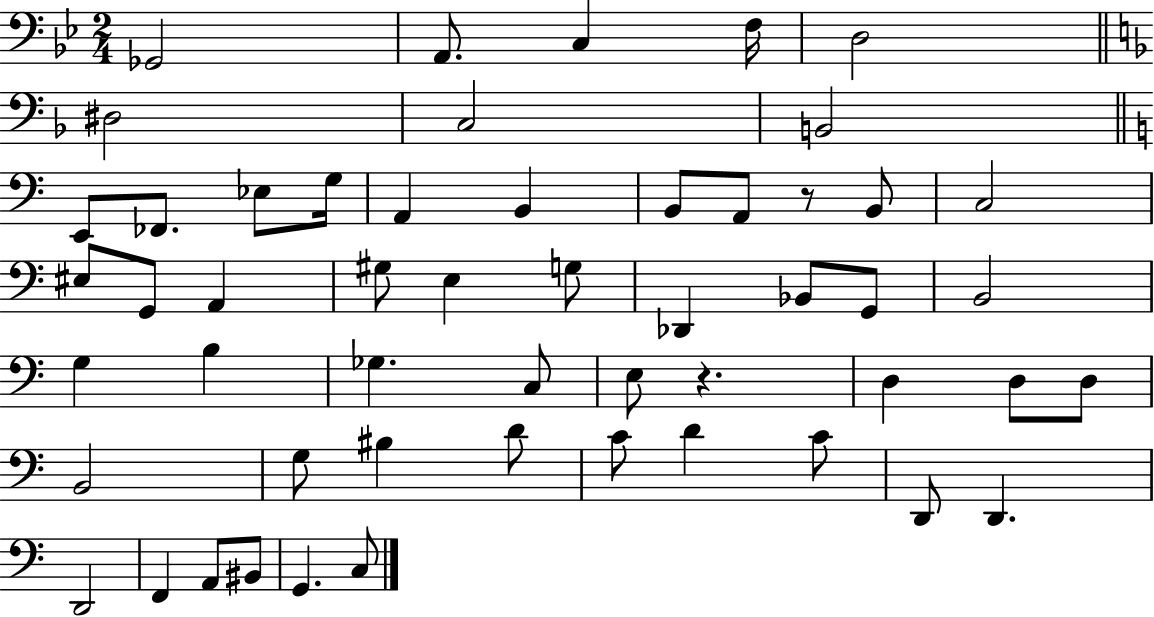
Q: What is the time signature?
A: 2/4